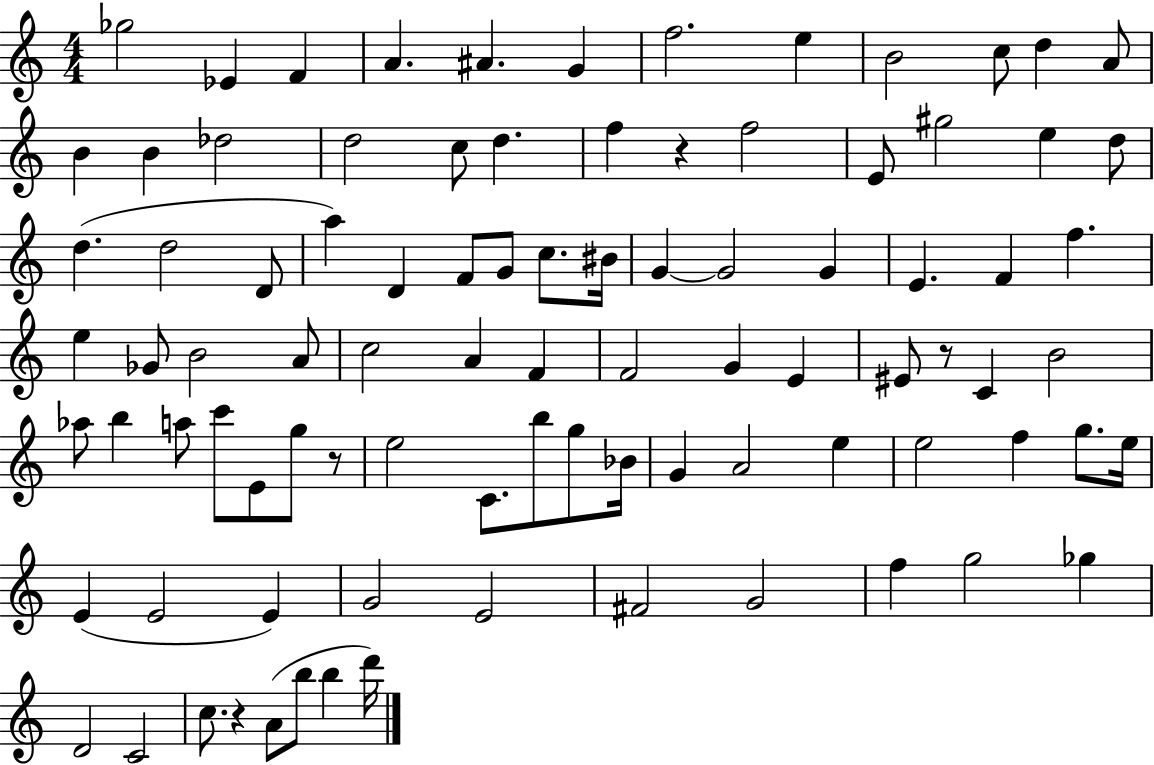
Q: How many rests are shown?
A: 4